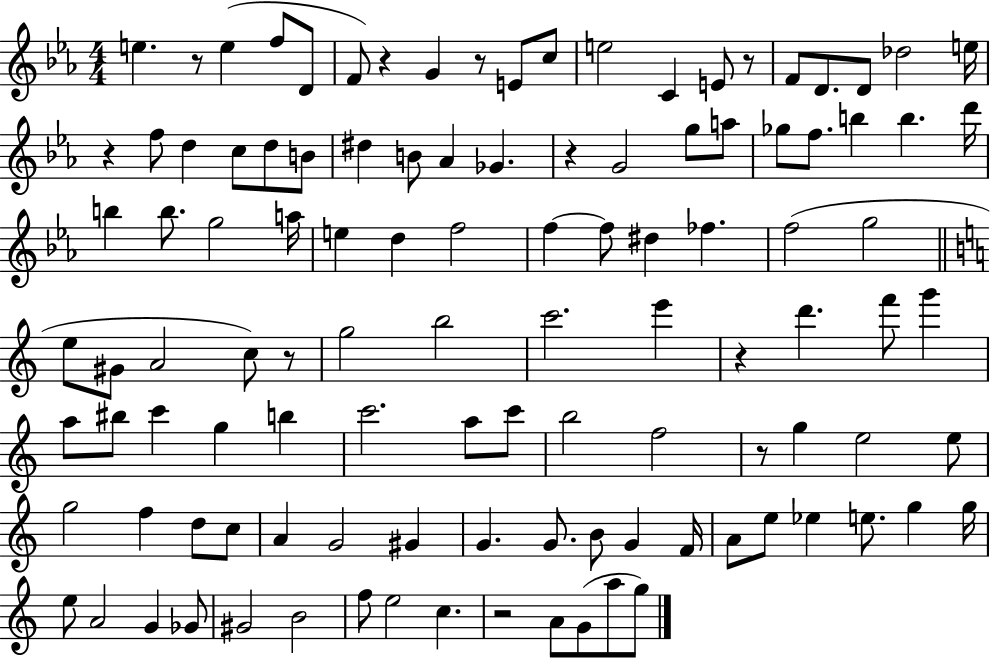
E5/q. R/e E5/q F5/e D4/e F4/e R/q G4/q R/e E4/e C5/e E5/h C4/q E4/e R/e F4/e D4/e. D4/e Db5/h E5/s R/q F5/e D5/q C5/e D5/e B4/e D#5/q B4/e Ab4/q Gb4/q. R/q G4/h G5/e A5/e Gb5/e F5/e. B5/q B5/q. D6/s B5/q B5/e. G5/h A5/s E5/q D5/q F5/h F5/q F5/e D#5/q Fb5/q. F5/h G5/h E5/e G#4/e A4/h C5/e R/e G5/h B5/h C6/h. E6/q R/q D6/q. F6/e G6/q A5/e B#5/e C6/q G5/q B5/q C6/h. A5/e C6/e B5/h F5/h R/e G5/q E5/h E5/e G5/h F5/q D5/e C5/e A4/q G4/h G#4/q G4/q. G4/e. B4/e G4/q F4/s A4/e E5/e Eb5/q E5/e. G5/q G5/s E5/e A4/h G4/q Gb4/e G#4/h B4/h F5/e E5/h C5/q. R/h A4/e G4/e A5/e G5/e